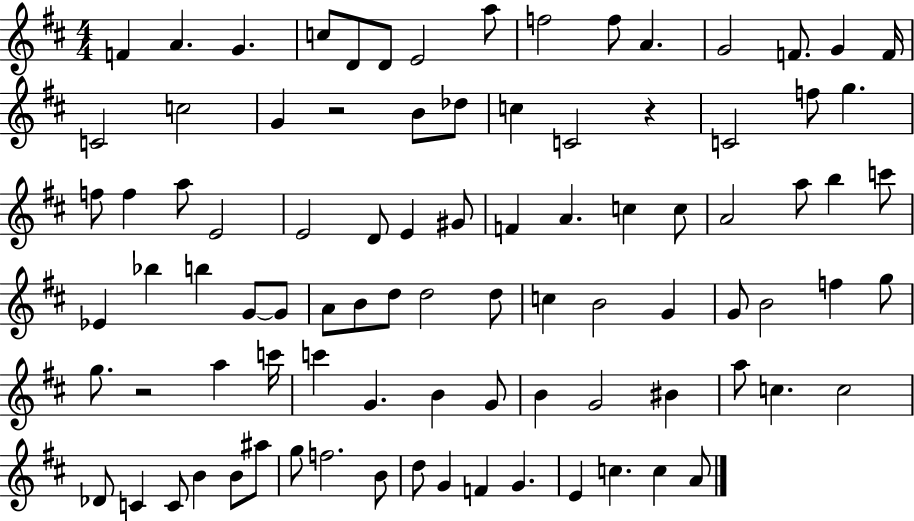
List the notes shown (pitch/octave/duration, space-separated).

F4/q A4/q. G4/q. C5/e D4/e D4/e E4/h A5/e F5/h F5/e A4/q. G4/h F4/e. G4/q F4/s C4/h C5/h G4/q R/h B4/e Db5/e C5/q C4/h R/q C4/h F5/e G5/q. F5/e F5/q A5/e E4/h E4/h D4/e E4/q G#4/e F4/q A4/q. C5/q C5/e A4/h A5/e B5/q C6/e Eb4/q Bb5/q B5/q G4/e G4/e A4/e B4/e D5/e D5/h D5/e C5/q B4/h G4/q G4/e B4/h F5/q G5/e G5/e. R/h A5/q C6/s C6/q G4/q. B4/q G4/e B4/q G4/h B#4/q A5/e C5/q. C5/h Db4/e C4/q C4/e B4/q B4/e A#5/e G5/e F5/h. B4/e D5/e G4/q F4/q G4/q. E4/q C5/q. C5/q A4/e